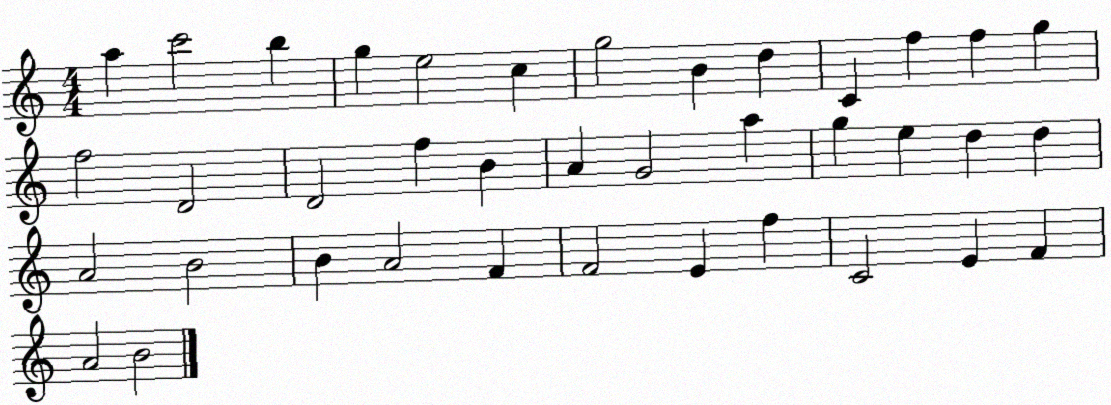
X:1
T:
M:4/4
L:1/8
K:C
a2 c'4 b2 | g2 e4 c2 | g4 B2 d2 | C2 f2 f2 g2 |
f4 D4 | D4 f2 B2 | A2 G4 a2 | g2 e2 d2 d2 |
A4 B4 | B2 A4 F2 | F4 E2 f2 | C4 E2 F2 |
A4 B4 |]